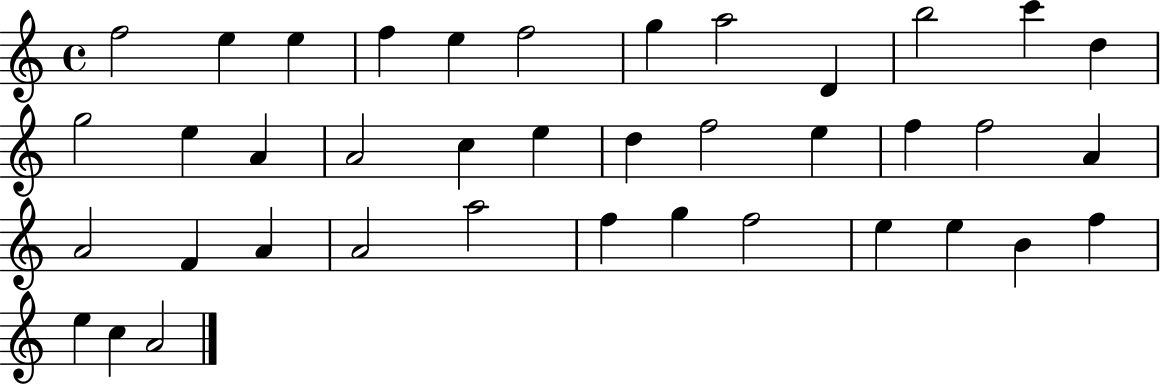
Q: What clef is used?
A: treble